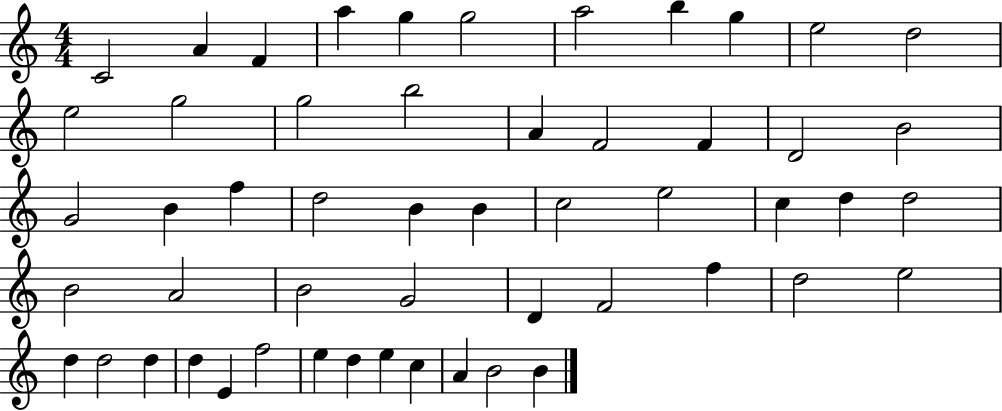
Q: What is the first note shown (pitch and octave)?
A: C4